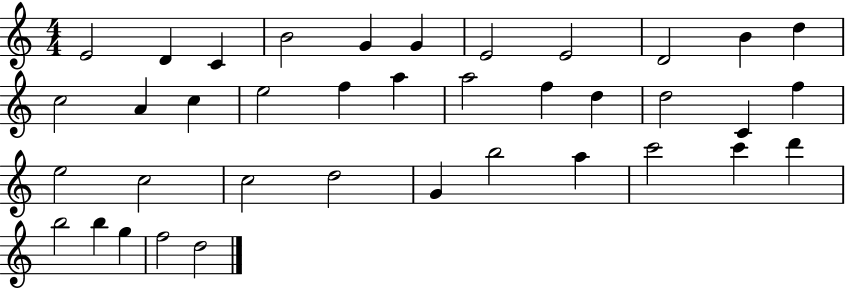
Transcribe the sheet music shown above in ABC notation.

X:1
T:
M:4/4
L:1/8
K:C
E4 D2 C2 | B4 G2 G2 | E4 E4 | D4 B2 d2 |
c4 A2 c2 | e4 f2 a2 | a4 f2 d2 | d4 C2 f2 |
e4 c4 | c4 d4 | G2 b4 a2 | c'4 c'2 d'2 |
b4 b2 g2 | f4 d4 |]